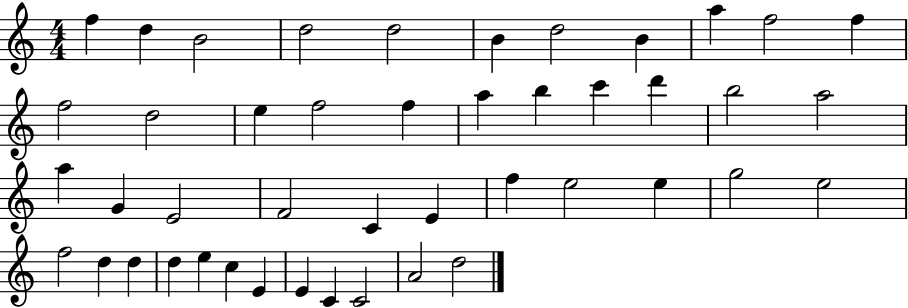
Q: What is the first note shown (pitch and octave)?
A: F5